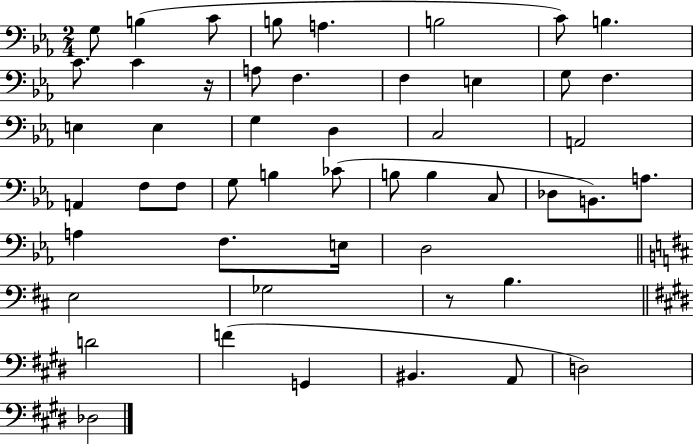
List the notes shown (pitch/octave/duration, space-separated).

G3/e B3/q C4/e B3/e A3/q. B3/h C4/e B3/q. C4/e. C4/q R/s A3/e F3/q. F3/q E3/q G3/e F3/q. E3/q E3/q G3/q D3/q C3/h A2/h A2/q F3/e F3/e G3/e B3/q Cb4/e B3/e B3/q C3/e Db3/e B2/e. A3/e. A3/q F3/e. E3/s D3/h E3/h Gb3/h R/e B3/q. D4/h F4/q G2/q B#2/q. A2/e D3/h Db3/h